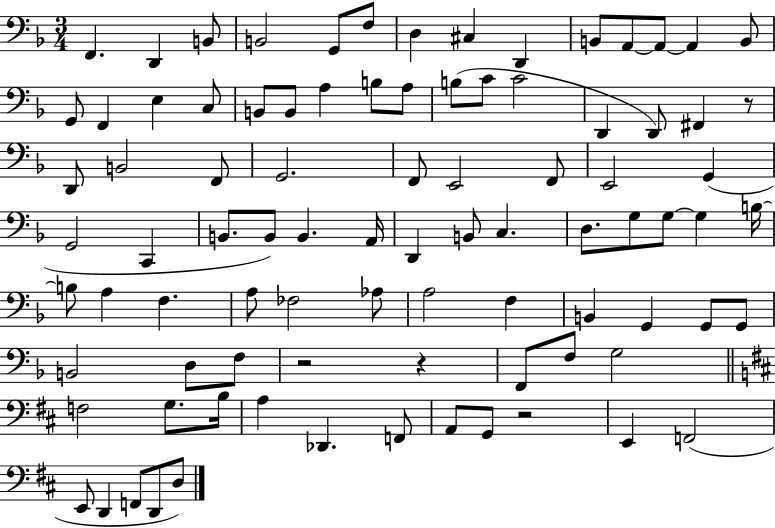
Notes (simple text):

F2/q. D2/q B2/e B2/h G2/e F3/e D3/q C#3/q D2/q B2/e A2/e A2/e A2/q B2/e G2/e F2/q E3/q C3/e B2/e B2/e A3/q B3/e A3/e B3/e C4/e C4/h D2/q D2/e F#2/q R/e D2/e B2/h F2/e G2/h. F2/e E2/h F2/e E2/h G2/q G2/h C2/q B2/e. B2/e B2/q. A2/s D2/q B2/e C3/q. D3/e. G3/e G3/e G3/q B3/s B3/e A3/q F3/q. A3/e Fb3/h Ab3/e A3/h F3/q B2/q G2/q G2/e G2/e B2/h D3/e F3/e R/h R/q F2/e F3/e G3/h F3/h G3/e. B3/s A3/q Db2/q. F2/e A2/e G2/e R/h E2/q F2/h E2/e D2/q F2/e D2/e D3/e